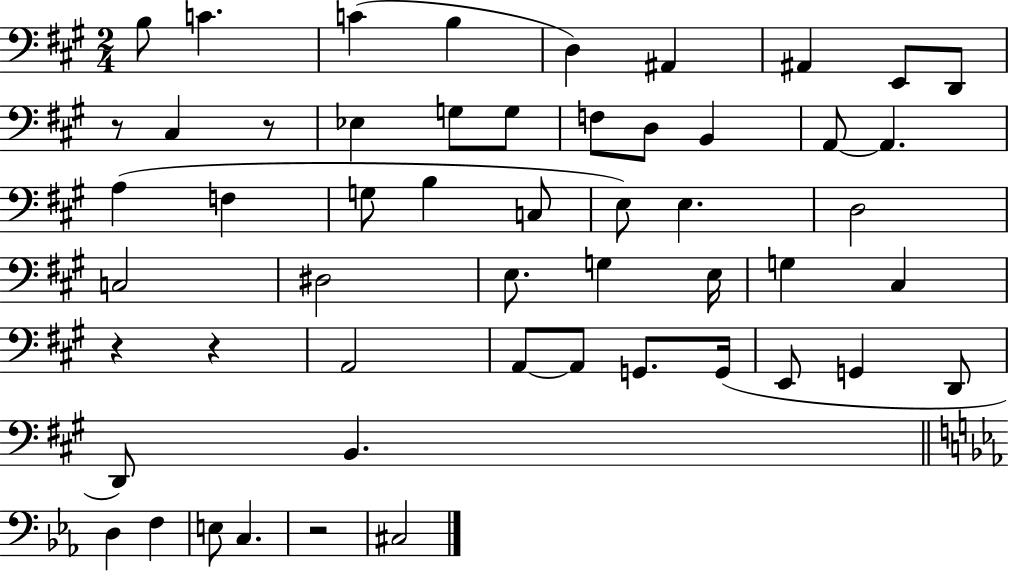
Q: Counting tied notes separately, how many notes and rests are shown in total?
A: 53